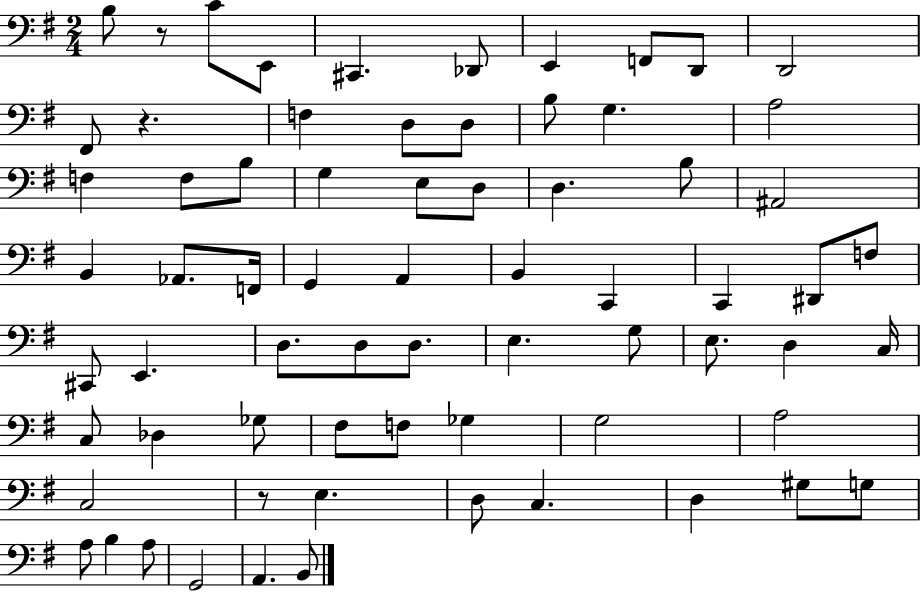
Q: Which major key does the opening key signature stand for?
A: G major